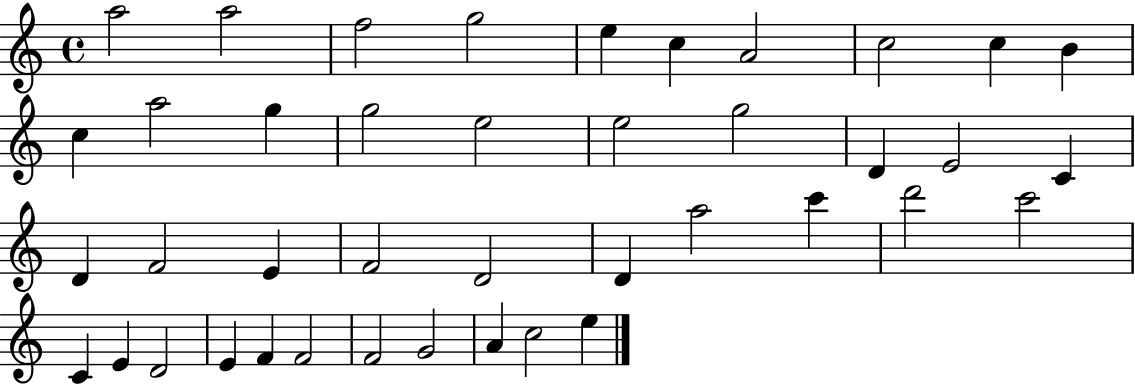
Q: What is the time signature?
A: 4/4